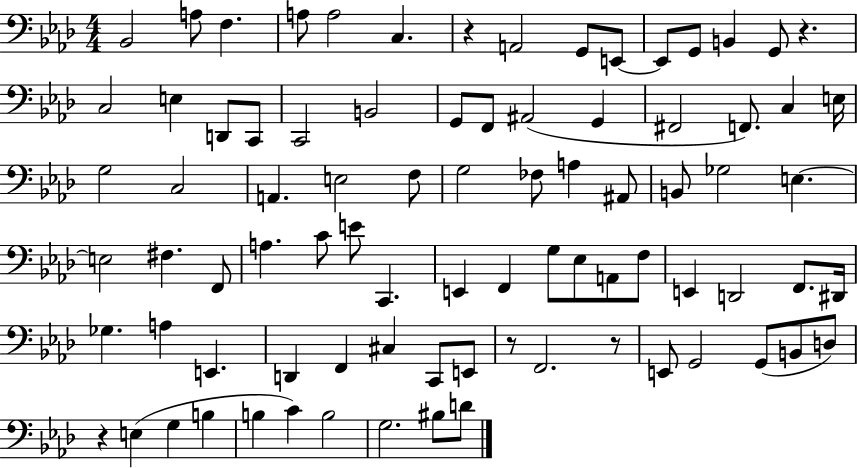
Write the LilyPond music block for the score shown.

{
  \clef bass
  \numericTimeSignature
  \time 4/4
  \key aes \major
  bes,2 a8 f4. | a8 a2 c4. | r4 a,2 g,8 e,8~ | e,8 g,8 b,4 g,8 r4. | \break c2 e4 d,8 c,8 | c,2 b,2 | g,8 f,8 ais,2( g,4 | fis,2 f,8.) c4 e16 | \break g2 c2 | a,4. e2 f8 | g2 fes8 a4 ais,8 | b,8 ges2 e4.~ | \break e2 fis4. f,8 | a4. c'8 e'8 c,4. | e,4 f,4 g8 ees8 a,8 f8 | e,4 d,2 f,8. dis,16 | \break ges4. a4 e,4. | d,4 f,4 cis4 c,8 e,8 | r8 f,2. r8 | e,8 g,2 g,8( b,8 d8) | \break r4 e4( g4 b4 | b4 c'4) b2 | g2. bis8 d'8 | \bar "|."
}